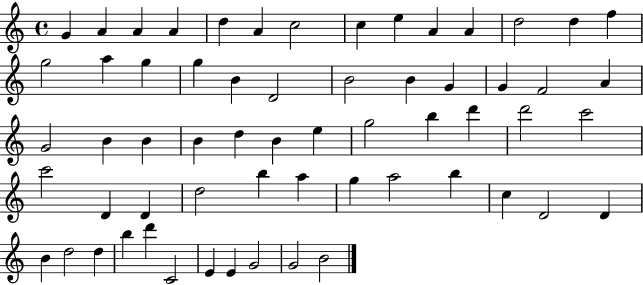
X:1
T:
M:C
L:1/8
K:C
G2 A2 A2 A2 | d2 A2 c4 | c2 e2 A2 A2 | d4 d2 f2 |
g4 a2 g2 | g2 B2 D4 | B4 B2 G2 | G2 F4 A2 |
G4 B2 B2 | B2 d2 B2 e2 | g4 b2 d'2 | d'4 c'4 |
c'4 D2 D2 | d4 b2 a2 | g2 a4 b2 | c2 D4 D2 |
B2 d4 d2 | b2 d'2 C4 | E2 E2 G4 | G4 B4 |]